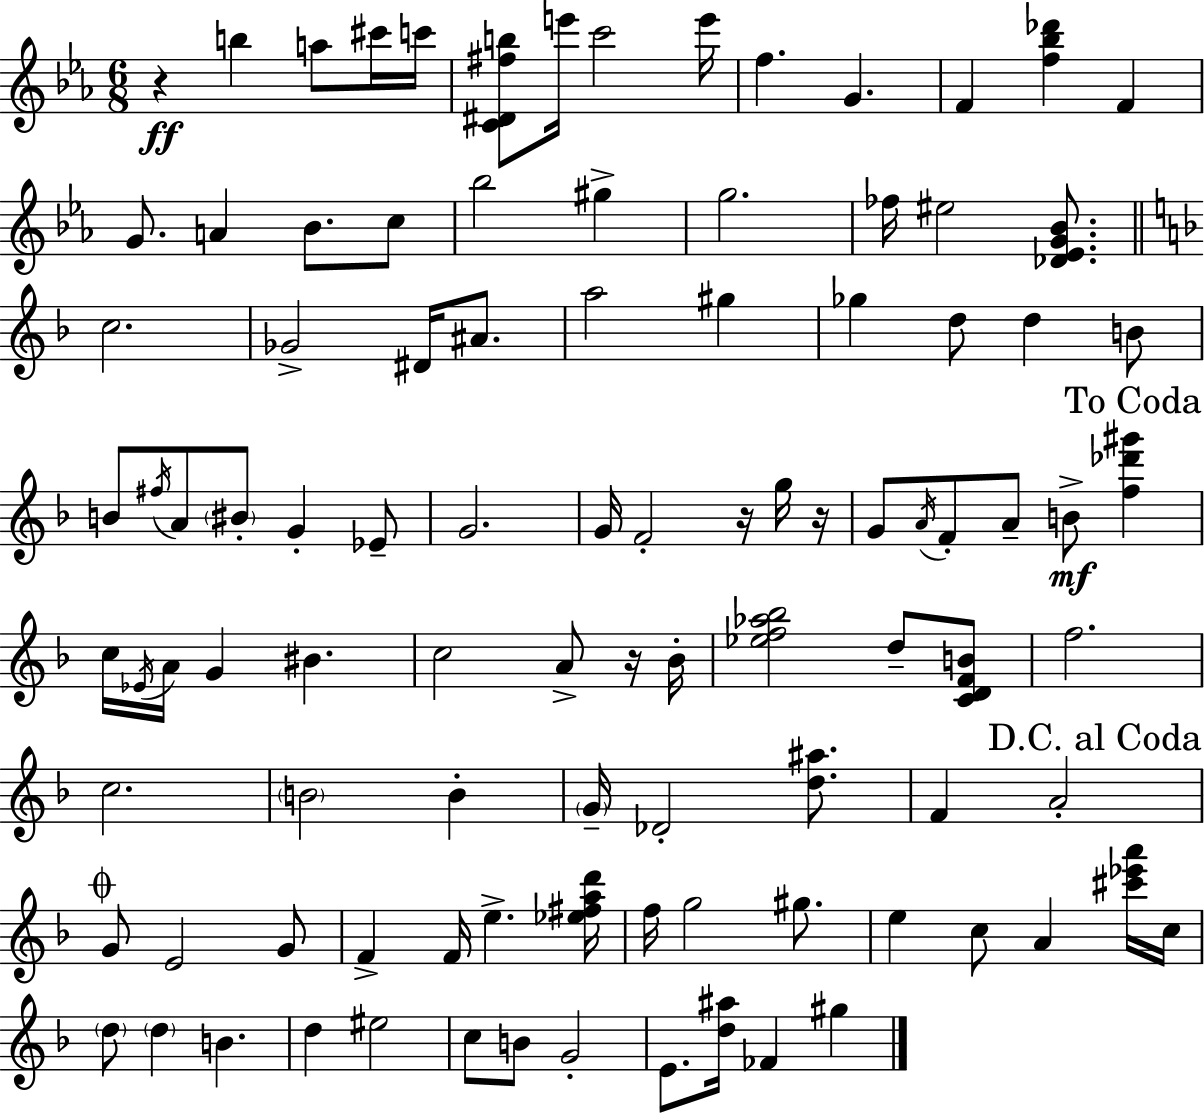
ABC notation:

X:1
T:
M:6/8
L:1/8
K:Eb
!ff!z2 =b2 =a ^c'/2 =c'/2 | [C^D^f=b] =e'/2 c'4 =e'/2 | f3 G3 | F2 [fb_d']2 F2 |
G3/2 =A2 B3/2 c | b4 !accent!^g2 | g6 | _f/2 ^e4 [_D_EGB]3/2 ||
K:Dm
c6 | !accent!_G4 ^D/2 ^A3/2 | a4 ^g2 | _g2 d d2 =B |
=B {/^f/2} A .^B .G2 !tenuto!_E | G6 | G/2 .F4 z/2 g/2 z/2 | G {/A/2} .F !tenuto!A !mf!!accent!=B [f_d'^g']2 "^To Coda"|
c/2 {/_E/2} A/2 G2 ^B3 | c4 !accent!A z/2 .B/2 | [_ef_ab]4 !tenuto!d [CDF=B] | f6 |
c6 | =B4 .=B2 | !tenuto!G/2 ._D4 [=d^a]3/2 | F2 .A4 "^D.C. al Coda"|
!coda!G E4 G | !accent!F2 F/2 !accent!e3 [_e^fad']/2 | f/2 g4 ^g3/2 | e2 c A2 [^c'_e'a']/2 =c/2 |
d d2 =B3 | d2 ^e4 | c =B .G4 | E3/2 [d^a]/2 _F2 ^g2 |]